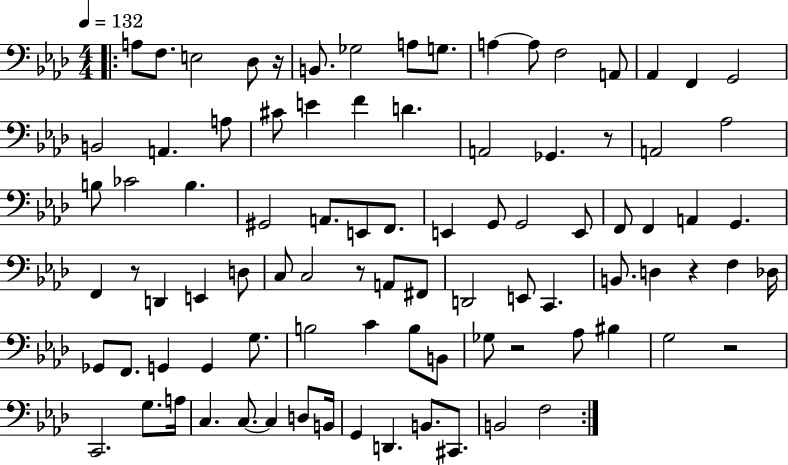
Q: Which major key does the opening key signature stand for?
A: Ab major